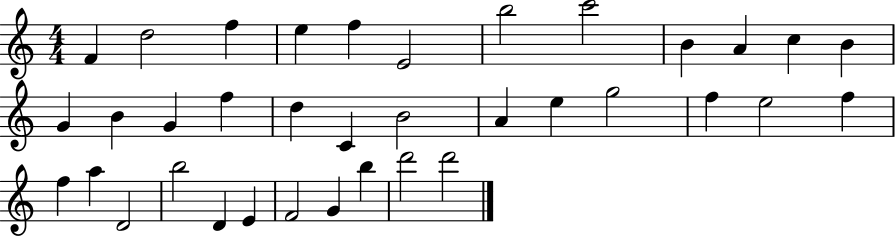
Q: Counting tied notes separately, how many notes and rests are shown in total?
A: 36